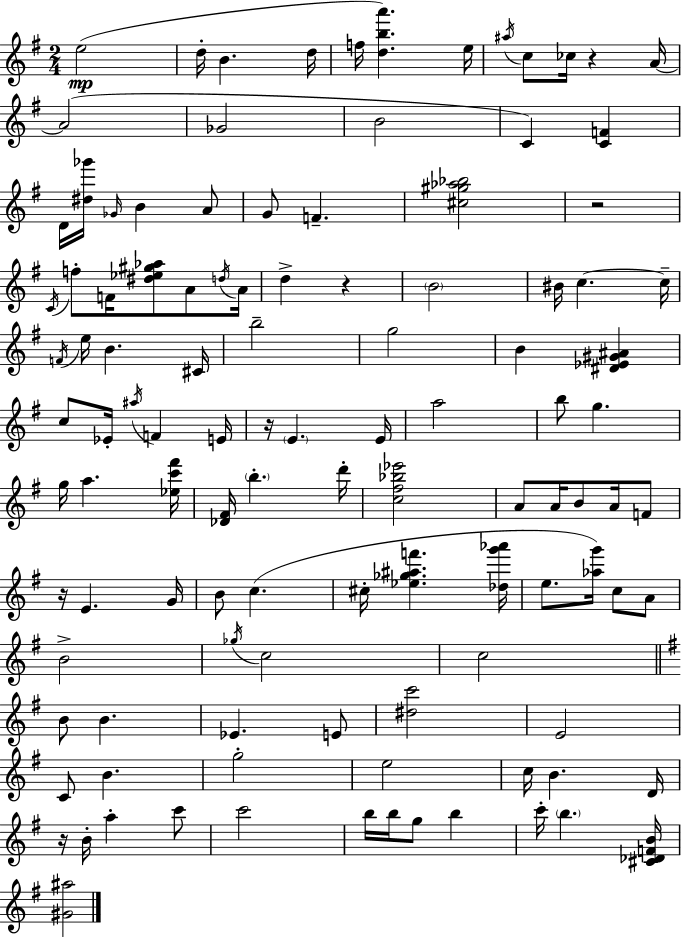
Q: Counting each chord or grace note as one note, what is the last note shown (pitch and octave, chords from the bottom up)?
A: [G#4,A#5]